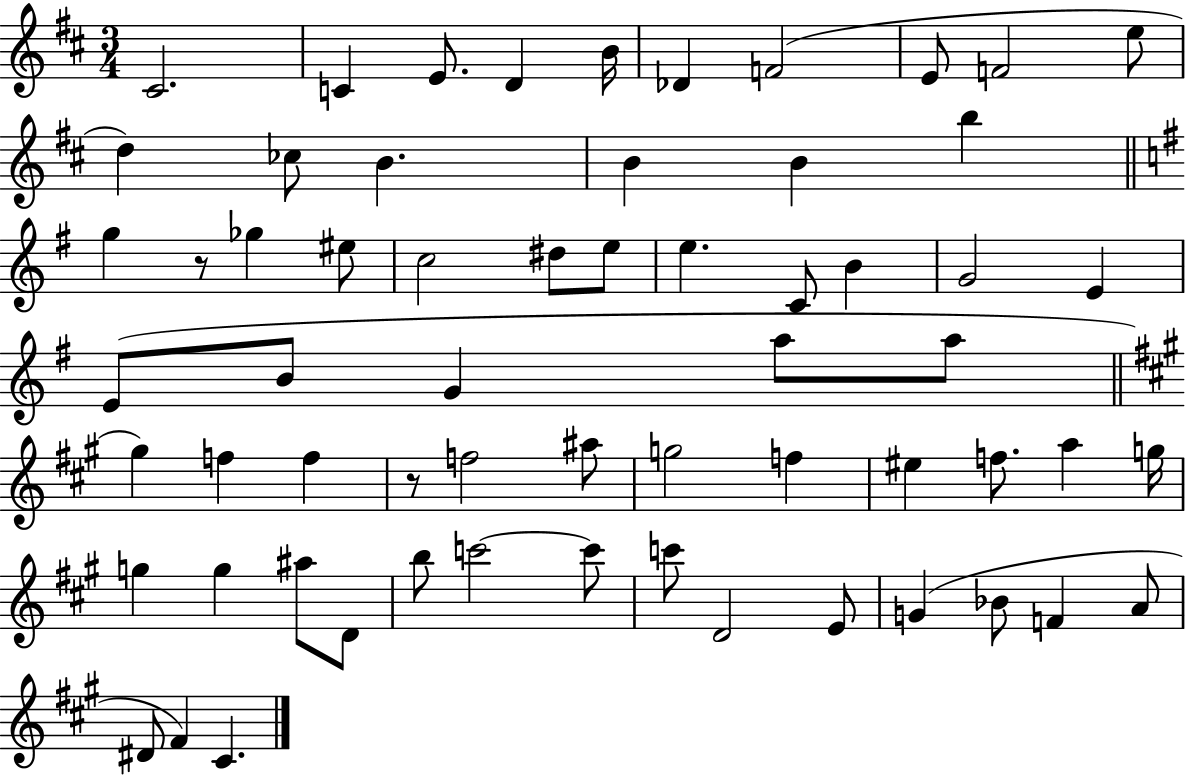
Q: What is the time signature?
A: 3/4